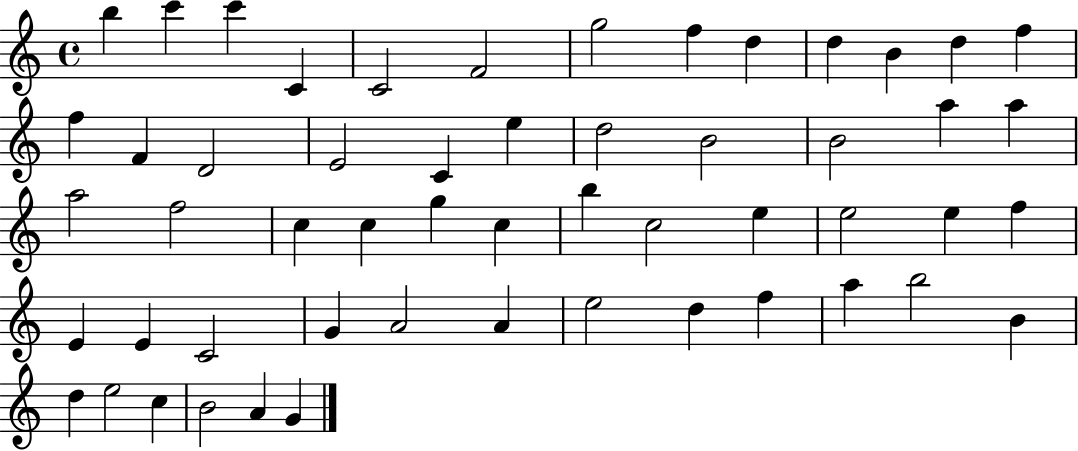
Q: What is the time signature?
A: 4/4